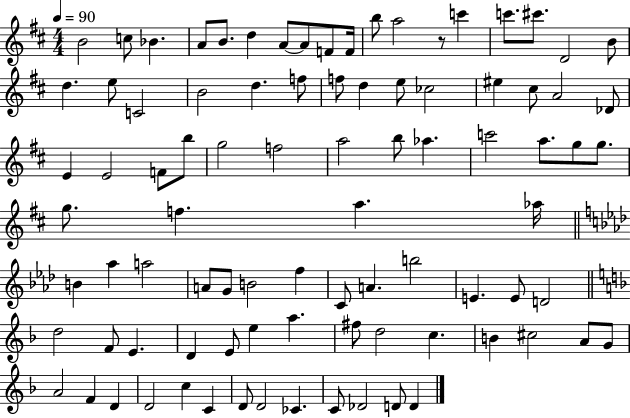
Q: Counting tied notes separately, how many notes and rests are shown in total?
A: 89